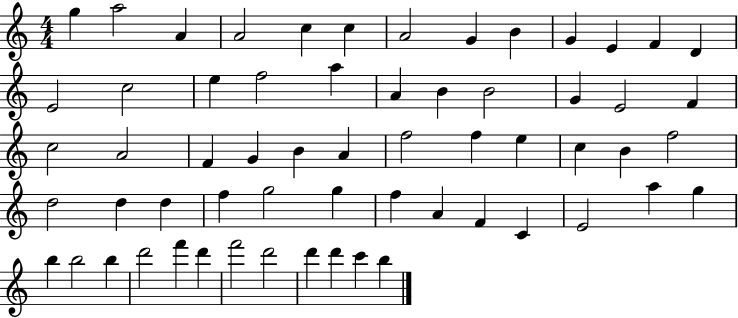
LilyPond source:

{
  \clef treble
  \numericTimeSignature
  \time 4/4
  \key c \major
  g''4 a''2 a'4 | a'2 c''4 c''4 | a'2 g'4 b'4 | g'4 e'4 f'4 d'4 | \break e'2 c''2 | e''4 f''2 a''4 | a'4 b'4 b'2 | g'4 e'2 f'4 | \break c''2 a'2 | f'4 g'4 b'4 a'4 | f''2 f''4 e''4 | c''4 b'4 f''2 | \break d''2 d''4 d''4 | f''4 g''2 g''4 | f''4 a'4 f'4 c'4 | e'2 a''4 g''4 | \break b''4 b''2 b''4 | d'''2 f'''4 d'''4 | f'''2 d'''2 | d'''4 d'''4 c'''4 b''4 | \break \bar "|."
}